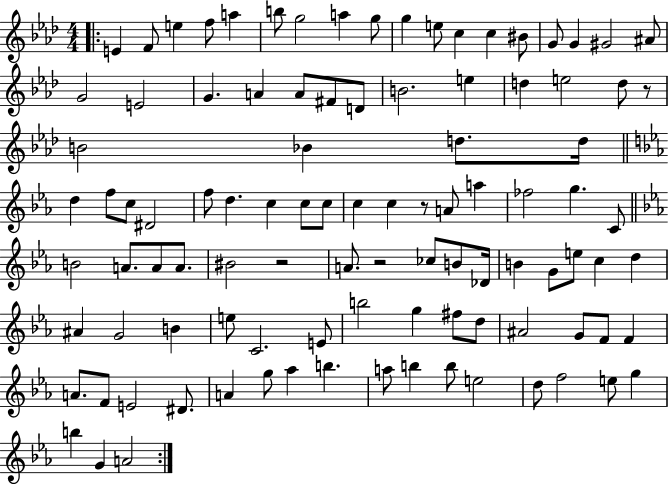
X:1
T:
M:4/4
L:1/8
K:Ab
|: =E2 F =e2 f =a2 | =b g4 =a2 g | g2 =e c2 c2 ^B | G G2 ^G4 ^A |
G4 =E4 | G3 =A2 =A ^F =D | =B6 =e2 | =d2 =e4 =d z |
=B4 _B2 =d3/2 =d/2 ||
K:Cm
d2 f c ^D4 | f d3 c2 c c | c2 c2 z =A =a2 | _f4 g3 C ||
K:Eb
=B4 =A3/2 =A =A3/2 | ^B4 z4 | =A3/2 z4 _c =B _D/2 | =B2 G =e c2 d2 |
^A2 G4 =B2 | =e C6 =E | =b4 g2 ^f d | ^A4 G F F2 |
=A3/2 F =E4 ^D3/2 | =A2 g _a2 =b3 | =a =b2 =b =e4 | d f4 =e g2 |
=b2 G2 =A4 :|